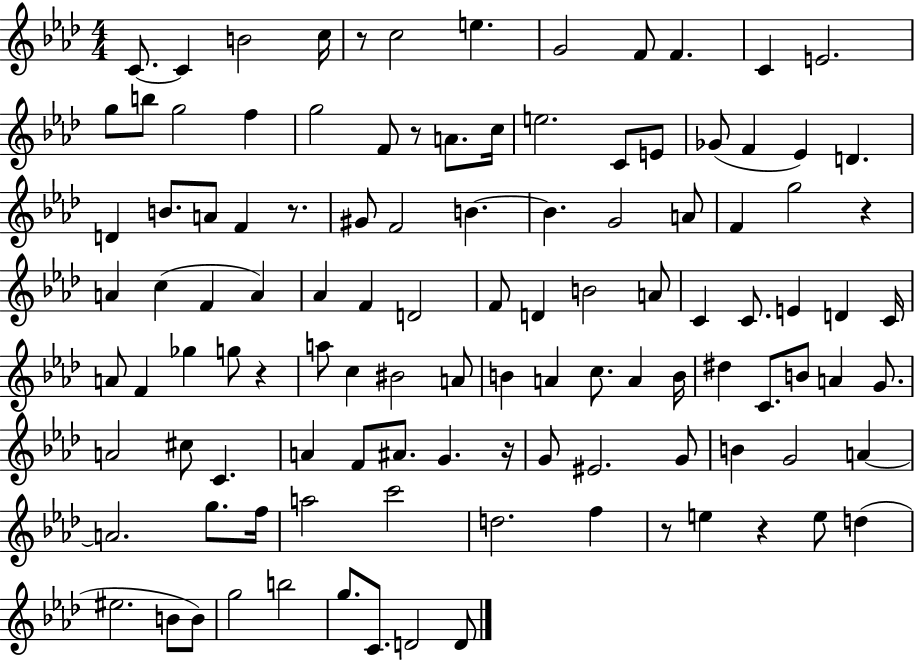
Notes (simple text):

C4/e. C4/q B4/h C5/s R/e C5/h E5/q. G4/h F4/e F4/q. C4/q E4/h. G5/e B5/e G5/h F5/q G5/h F4/e R/e A4/e. C5/s E5/h. C4/e E4/e Gb4/e F4/q Eb4/q D4/q. D4/q B4/e. A4/e F4/q R/e. G#4/e F4/h B4/q. B4/q. G4/h A4/e F4/q G5/h R/q A4/q C5/q F4/q A4/q Ab4/q F4/q D4/h F4/e D4/q B4/h A4/e C4/q C4/e. E4/q D4/q C4/s A4/e F4/q Gb5/q G5/e R/q A5/e C5/q B#4/h A4/e B4/q A4/q C5/e. A4/q B4/s D#5/q C4/e. B4/e A4/q G4/e. A4/h C#5/e C4/q. A4/q F4/e A#4/e. G4/q. R/s G4/e E#4/h. G4/e B4/q G4/h A4/q A4/h. G5/e. F5/s A5/h C6/h D5/h. F5/q R/e E5/q R/q E5/e D5/q E#5/h. B4/e B4/e G5/h B5/h G5/e. C4/e. D4/h D4/e